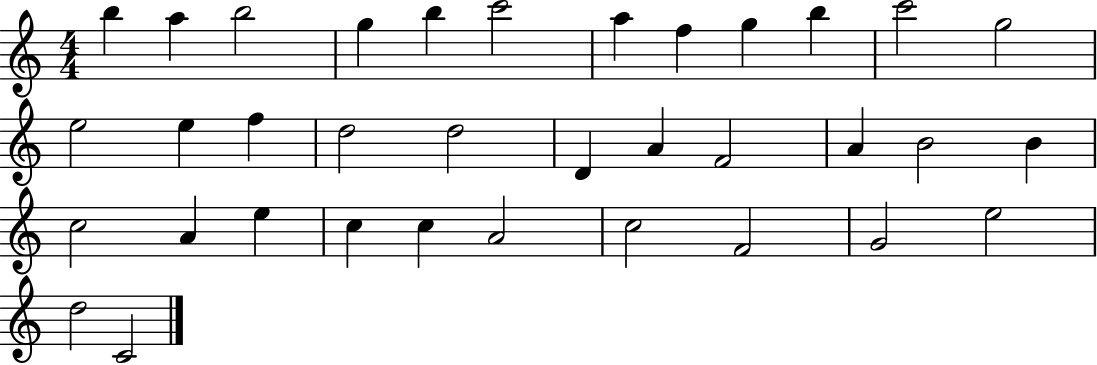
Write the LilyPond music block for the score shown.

{
  \clef treble
  \numericTimeSignature
  \time 4/4
  \key c \major
  b''4 a''4 b''2 | g''4 b''4 c'''2 | a''4 f''4 g''4 b''4 | c'''2 g''2 | \break e''2 e''4 f''4 | d''2 d''2 | d'4 a'4 f'2 | a'4 b'2 b'4 | \break c''2 a'4 e''4 | c''4 c''4 a'2 | c''2 f'2 | g'2 e''2 | \break d''2 c'2 | \bar "|."
}